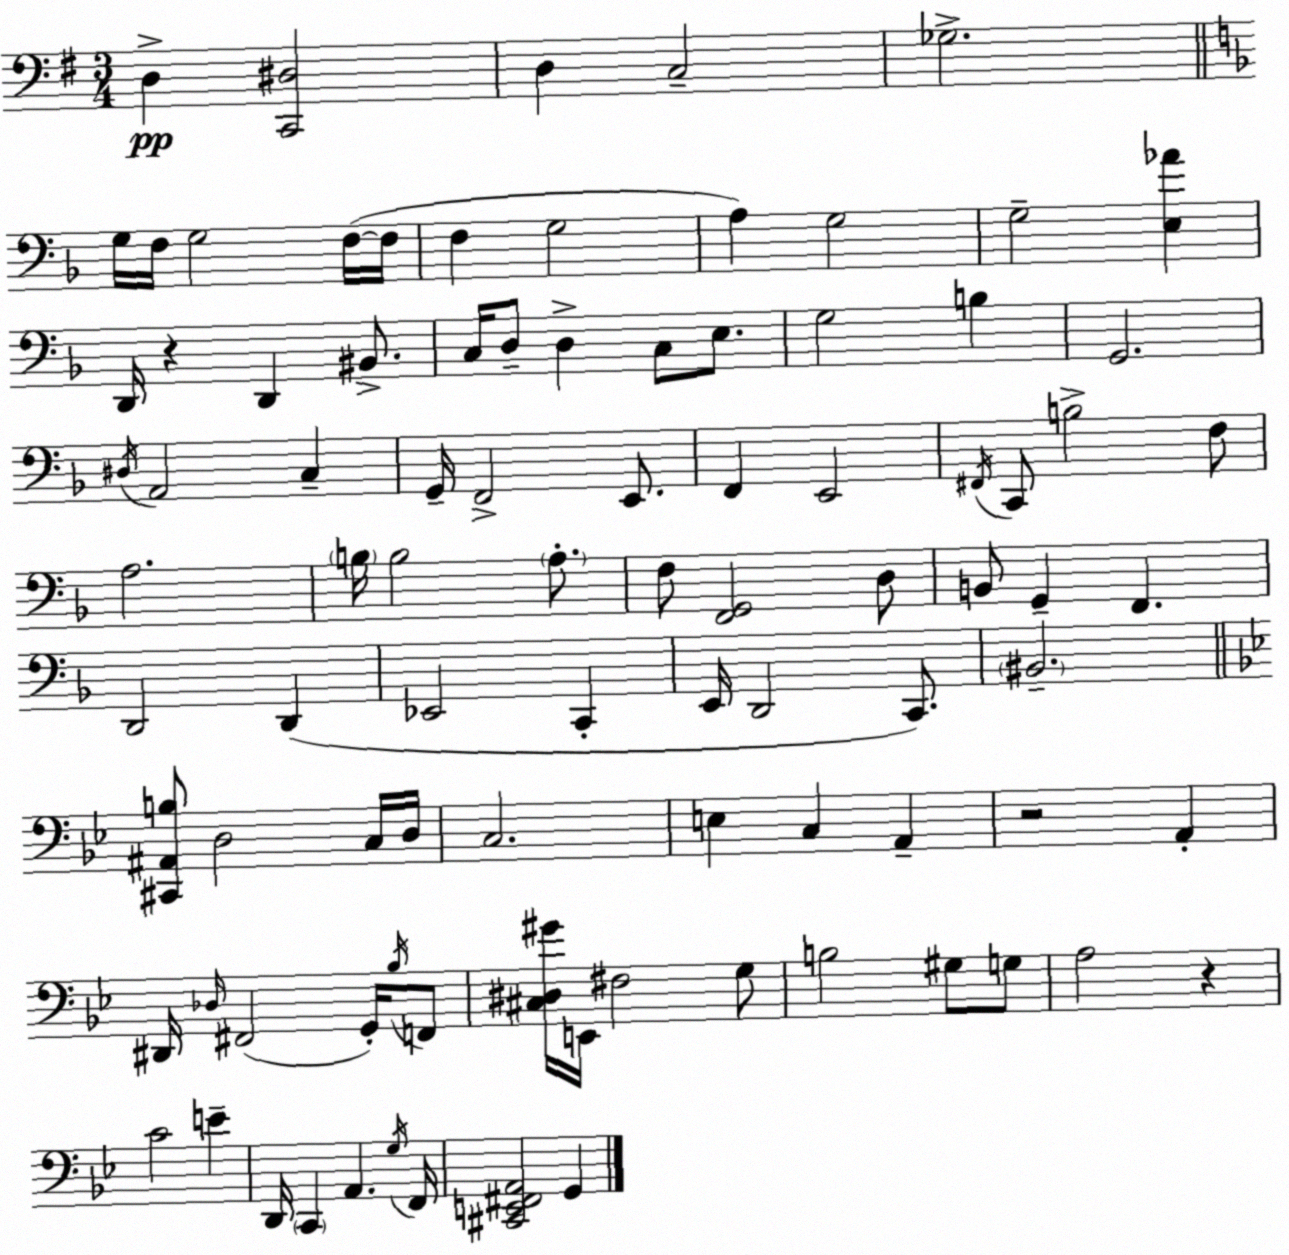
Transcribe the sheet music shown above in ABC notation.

X:1
T:
M:3/4
L:1/8
K:G clef=bass
!pp!!accent!D,2 [C,,^D,]4 | D,2 !tenuto!C,4 | !accent!_G,6 ||
K:F clef=bass
G,/2 F,/2 G,4 (F,/2- F,/2 | F,2 G,4 | A,2) G,4 | !tenuto!G,4 [E,_A]2 |
D,,/2 z2 D,,2 !accent!^B,,3/2 | C,/2 !tenuto!D, !accent!D,2 C, E,3/2 | G,4 =B,2 | G,,6 |
{/^D,/2} A,,4 !tenuto!C,2 | !tenuto!G,,/2 !accent!F,,4 E,,3/2 | F,,2 E,,4 | {/^F,,/2} C,, !accent!=B,4 =F, |
A,6 | =B,/2 =B,4 .A,3/2 | F, [F,,G,,]4 D, | =B,, !tenuto!G,,2 F,,3 |
D,,4 (D,,2 | _E,,4 .C,,2 | E,,/2 D,,4 C,,3/2) | !tenuto!^B,,6 ||
K:Bb clef=bass
[^C,,^A,,=B,] D,4 =C,/2 D,/2 | C,6 | =E,2 C,2 !tenuto!A,,2 | z4 .A,,2 |
^D,,/2 {_D,/2} (^F,,4 .G,,/2) {/B,/2} =F,, | [^C,^D,^G]/2 =E,,/2 ^F,4 =G, | =B,4 ^G, =G, | A,4 z2 |
C4 !tenuto!=E2 | D,,/2 C,,2 A,,3 {/G,/2} F,,/2 | [^C,,=E,,^F,,A,,]4 G,,2 |]